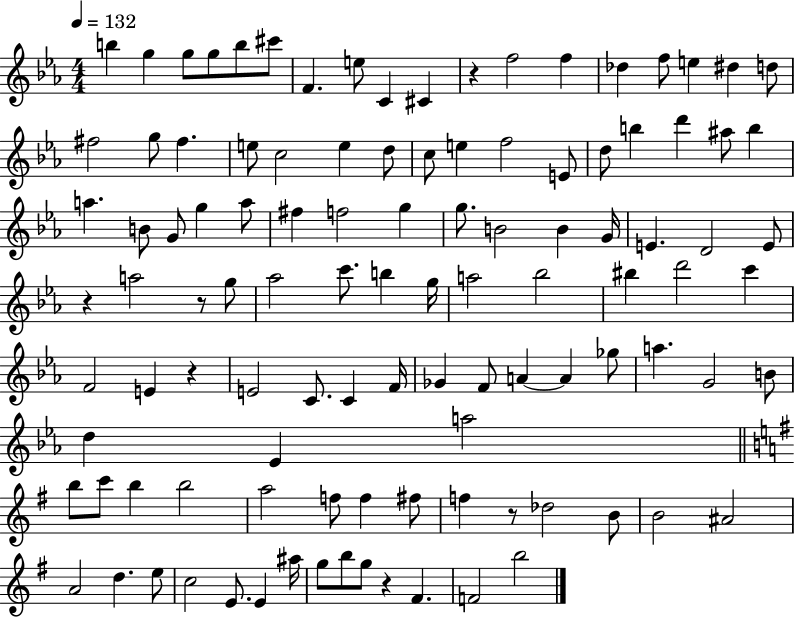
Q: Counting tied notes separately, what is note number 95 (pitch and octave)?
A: E4